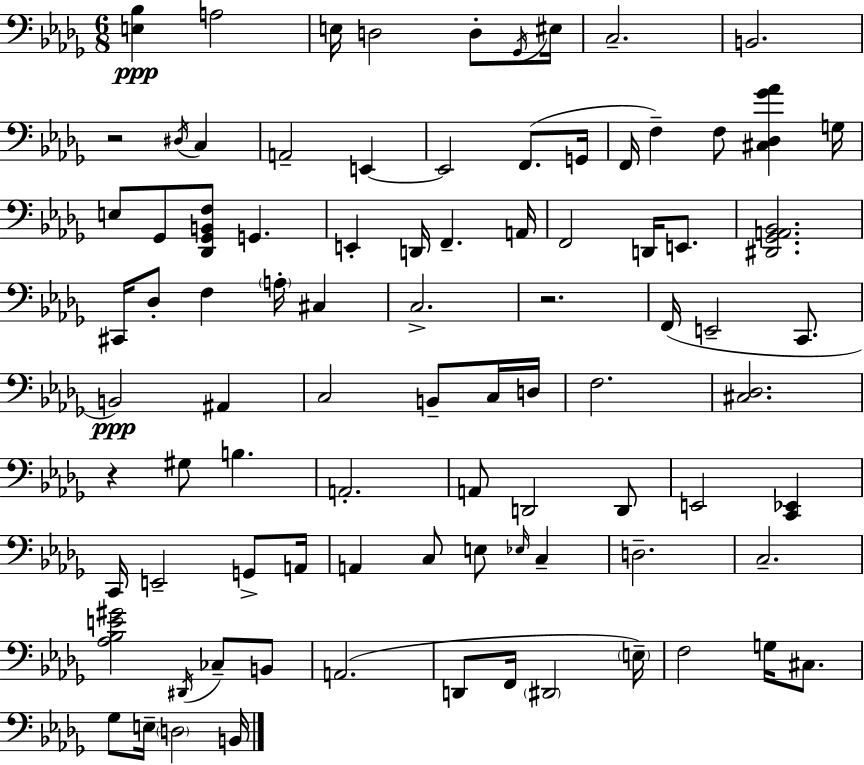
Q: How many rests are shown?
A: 3